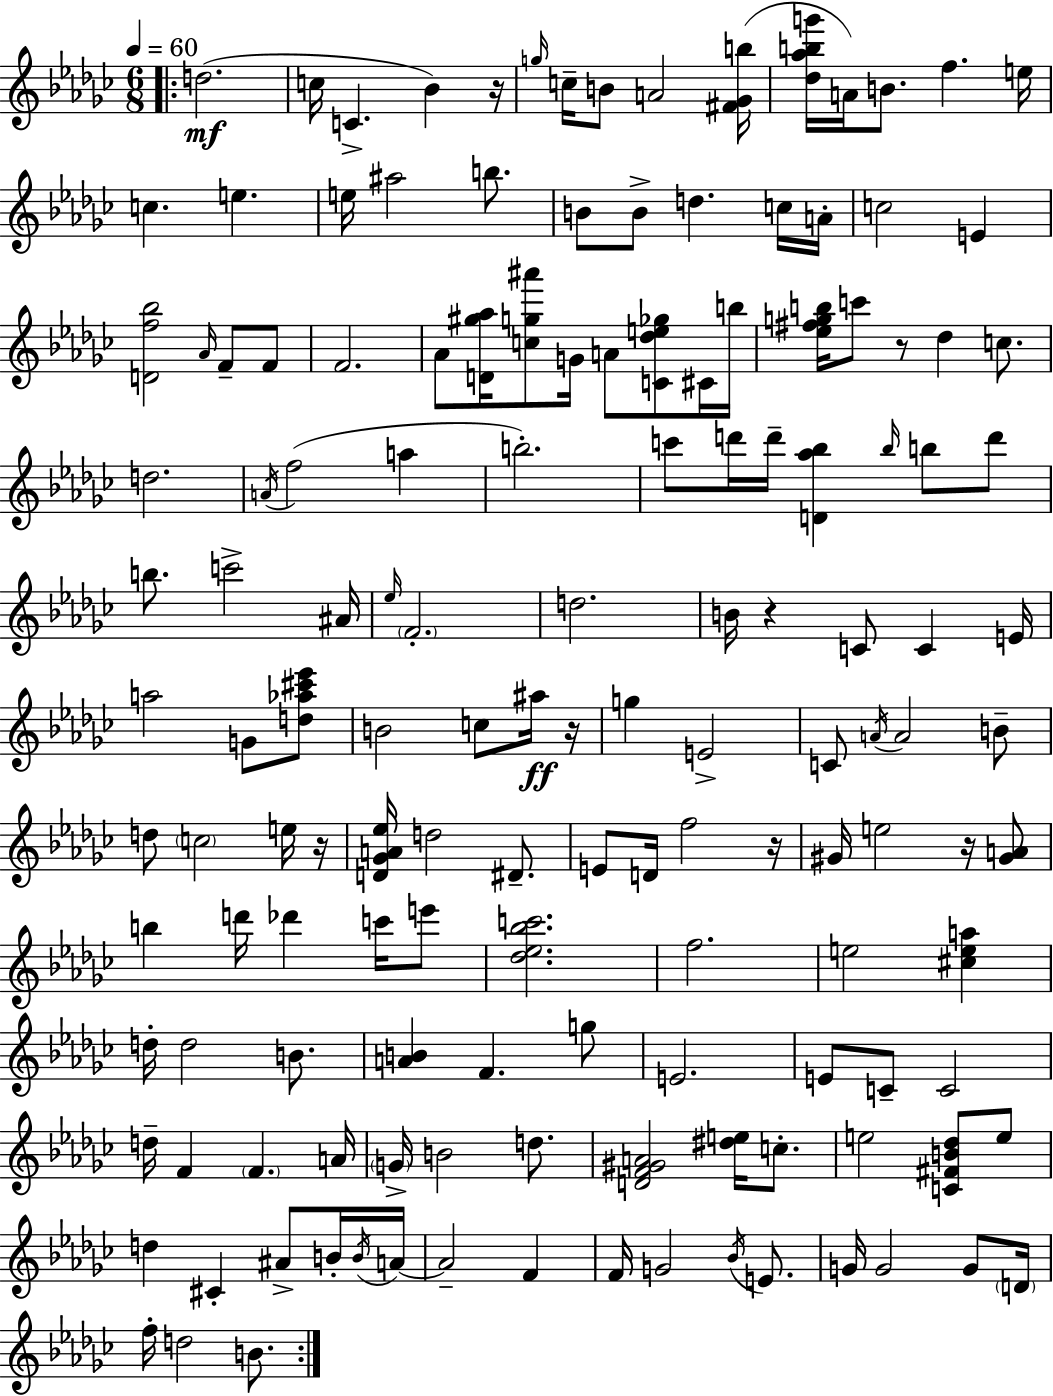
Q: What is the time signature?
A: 6/8